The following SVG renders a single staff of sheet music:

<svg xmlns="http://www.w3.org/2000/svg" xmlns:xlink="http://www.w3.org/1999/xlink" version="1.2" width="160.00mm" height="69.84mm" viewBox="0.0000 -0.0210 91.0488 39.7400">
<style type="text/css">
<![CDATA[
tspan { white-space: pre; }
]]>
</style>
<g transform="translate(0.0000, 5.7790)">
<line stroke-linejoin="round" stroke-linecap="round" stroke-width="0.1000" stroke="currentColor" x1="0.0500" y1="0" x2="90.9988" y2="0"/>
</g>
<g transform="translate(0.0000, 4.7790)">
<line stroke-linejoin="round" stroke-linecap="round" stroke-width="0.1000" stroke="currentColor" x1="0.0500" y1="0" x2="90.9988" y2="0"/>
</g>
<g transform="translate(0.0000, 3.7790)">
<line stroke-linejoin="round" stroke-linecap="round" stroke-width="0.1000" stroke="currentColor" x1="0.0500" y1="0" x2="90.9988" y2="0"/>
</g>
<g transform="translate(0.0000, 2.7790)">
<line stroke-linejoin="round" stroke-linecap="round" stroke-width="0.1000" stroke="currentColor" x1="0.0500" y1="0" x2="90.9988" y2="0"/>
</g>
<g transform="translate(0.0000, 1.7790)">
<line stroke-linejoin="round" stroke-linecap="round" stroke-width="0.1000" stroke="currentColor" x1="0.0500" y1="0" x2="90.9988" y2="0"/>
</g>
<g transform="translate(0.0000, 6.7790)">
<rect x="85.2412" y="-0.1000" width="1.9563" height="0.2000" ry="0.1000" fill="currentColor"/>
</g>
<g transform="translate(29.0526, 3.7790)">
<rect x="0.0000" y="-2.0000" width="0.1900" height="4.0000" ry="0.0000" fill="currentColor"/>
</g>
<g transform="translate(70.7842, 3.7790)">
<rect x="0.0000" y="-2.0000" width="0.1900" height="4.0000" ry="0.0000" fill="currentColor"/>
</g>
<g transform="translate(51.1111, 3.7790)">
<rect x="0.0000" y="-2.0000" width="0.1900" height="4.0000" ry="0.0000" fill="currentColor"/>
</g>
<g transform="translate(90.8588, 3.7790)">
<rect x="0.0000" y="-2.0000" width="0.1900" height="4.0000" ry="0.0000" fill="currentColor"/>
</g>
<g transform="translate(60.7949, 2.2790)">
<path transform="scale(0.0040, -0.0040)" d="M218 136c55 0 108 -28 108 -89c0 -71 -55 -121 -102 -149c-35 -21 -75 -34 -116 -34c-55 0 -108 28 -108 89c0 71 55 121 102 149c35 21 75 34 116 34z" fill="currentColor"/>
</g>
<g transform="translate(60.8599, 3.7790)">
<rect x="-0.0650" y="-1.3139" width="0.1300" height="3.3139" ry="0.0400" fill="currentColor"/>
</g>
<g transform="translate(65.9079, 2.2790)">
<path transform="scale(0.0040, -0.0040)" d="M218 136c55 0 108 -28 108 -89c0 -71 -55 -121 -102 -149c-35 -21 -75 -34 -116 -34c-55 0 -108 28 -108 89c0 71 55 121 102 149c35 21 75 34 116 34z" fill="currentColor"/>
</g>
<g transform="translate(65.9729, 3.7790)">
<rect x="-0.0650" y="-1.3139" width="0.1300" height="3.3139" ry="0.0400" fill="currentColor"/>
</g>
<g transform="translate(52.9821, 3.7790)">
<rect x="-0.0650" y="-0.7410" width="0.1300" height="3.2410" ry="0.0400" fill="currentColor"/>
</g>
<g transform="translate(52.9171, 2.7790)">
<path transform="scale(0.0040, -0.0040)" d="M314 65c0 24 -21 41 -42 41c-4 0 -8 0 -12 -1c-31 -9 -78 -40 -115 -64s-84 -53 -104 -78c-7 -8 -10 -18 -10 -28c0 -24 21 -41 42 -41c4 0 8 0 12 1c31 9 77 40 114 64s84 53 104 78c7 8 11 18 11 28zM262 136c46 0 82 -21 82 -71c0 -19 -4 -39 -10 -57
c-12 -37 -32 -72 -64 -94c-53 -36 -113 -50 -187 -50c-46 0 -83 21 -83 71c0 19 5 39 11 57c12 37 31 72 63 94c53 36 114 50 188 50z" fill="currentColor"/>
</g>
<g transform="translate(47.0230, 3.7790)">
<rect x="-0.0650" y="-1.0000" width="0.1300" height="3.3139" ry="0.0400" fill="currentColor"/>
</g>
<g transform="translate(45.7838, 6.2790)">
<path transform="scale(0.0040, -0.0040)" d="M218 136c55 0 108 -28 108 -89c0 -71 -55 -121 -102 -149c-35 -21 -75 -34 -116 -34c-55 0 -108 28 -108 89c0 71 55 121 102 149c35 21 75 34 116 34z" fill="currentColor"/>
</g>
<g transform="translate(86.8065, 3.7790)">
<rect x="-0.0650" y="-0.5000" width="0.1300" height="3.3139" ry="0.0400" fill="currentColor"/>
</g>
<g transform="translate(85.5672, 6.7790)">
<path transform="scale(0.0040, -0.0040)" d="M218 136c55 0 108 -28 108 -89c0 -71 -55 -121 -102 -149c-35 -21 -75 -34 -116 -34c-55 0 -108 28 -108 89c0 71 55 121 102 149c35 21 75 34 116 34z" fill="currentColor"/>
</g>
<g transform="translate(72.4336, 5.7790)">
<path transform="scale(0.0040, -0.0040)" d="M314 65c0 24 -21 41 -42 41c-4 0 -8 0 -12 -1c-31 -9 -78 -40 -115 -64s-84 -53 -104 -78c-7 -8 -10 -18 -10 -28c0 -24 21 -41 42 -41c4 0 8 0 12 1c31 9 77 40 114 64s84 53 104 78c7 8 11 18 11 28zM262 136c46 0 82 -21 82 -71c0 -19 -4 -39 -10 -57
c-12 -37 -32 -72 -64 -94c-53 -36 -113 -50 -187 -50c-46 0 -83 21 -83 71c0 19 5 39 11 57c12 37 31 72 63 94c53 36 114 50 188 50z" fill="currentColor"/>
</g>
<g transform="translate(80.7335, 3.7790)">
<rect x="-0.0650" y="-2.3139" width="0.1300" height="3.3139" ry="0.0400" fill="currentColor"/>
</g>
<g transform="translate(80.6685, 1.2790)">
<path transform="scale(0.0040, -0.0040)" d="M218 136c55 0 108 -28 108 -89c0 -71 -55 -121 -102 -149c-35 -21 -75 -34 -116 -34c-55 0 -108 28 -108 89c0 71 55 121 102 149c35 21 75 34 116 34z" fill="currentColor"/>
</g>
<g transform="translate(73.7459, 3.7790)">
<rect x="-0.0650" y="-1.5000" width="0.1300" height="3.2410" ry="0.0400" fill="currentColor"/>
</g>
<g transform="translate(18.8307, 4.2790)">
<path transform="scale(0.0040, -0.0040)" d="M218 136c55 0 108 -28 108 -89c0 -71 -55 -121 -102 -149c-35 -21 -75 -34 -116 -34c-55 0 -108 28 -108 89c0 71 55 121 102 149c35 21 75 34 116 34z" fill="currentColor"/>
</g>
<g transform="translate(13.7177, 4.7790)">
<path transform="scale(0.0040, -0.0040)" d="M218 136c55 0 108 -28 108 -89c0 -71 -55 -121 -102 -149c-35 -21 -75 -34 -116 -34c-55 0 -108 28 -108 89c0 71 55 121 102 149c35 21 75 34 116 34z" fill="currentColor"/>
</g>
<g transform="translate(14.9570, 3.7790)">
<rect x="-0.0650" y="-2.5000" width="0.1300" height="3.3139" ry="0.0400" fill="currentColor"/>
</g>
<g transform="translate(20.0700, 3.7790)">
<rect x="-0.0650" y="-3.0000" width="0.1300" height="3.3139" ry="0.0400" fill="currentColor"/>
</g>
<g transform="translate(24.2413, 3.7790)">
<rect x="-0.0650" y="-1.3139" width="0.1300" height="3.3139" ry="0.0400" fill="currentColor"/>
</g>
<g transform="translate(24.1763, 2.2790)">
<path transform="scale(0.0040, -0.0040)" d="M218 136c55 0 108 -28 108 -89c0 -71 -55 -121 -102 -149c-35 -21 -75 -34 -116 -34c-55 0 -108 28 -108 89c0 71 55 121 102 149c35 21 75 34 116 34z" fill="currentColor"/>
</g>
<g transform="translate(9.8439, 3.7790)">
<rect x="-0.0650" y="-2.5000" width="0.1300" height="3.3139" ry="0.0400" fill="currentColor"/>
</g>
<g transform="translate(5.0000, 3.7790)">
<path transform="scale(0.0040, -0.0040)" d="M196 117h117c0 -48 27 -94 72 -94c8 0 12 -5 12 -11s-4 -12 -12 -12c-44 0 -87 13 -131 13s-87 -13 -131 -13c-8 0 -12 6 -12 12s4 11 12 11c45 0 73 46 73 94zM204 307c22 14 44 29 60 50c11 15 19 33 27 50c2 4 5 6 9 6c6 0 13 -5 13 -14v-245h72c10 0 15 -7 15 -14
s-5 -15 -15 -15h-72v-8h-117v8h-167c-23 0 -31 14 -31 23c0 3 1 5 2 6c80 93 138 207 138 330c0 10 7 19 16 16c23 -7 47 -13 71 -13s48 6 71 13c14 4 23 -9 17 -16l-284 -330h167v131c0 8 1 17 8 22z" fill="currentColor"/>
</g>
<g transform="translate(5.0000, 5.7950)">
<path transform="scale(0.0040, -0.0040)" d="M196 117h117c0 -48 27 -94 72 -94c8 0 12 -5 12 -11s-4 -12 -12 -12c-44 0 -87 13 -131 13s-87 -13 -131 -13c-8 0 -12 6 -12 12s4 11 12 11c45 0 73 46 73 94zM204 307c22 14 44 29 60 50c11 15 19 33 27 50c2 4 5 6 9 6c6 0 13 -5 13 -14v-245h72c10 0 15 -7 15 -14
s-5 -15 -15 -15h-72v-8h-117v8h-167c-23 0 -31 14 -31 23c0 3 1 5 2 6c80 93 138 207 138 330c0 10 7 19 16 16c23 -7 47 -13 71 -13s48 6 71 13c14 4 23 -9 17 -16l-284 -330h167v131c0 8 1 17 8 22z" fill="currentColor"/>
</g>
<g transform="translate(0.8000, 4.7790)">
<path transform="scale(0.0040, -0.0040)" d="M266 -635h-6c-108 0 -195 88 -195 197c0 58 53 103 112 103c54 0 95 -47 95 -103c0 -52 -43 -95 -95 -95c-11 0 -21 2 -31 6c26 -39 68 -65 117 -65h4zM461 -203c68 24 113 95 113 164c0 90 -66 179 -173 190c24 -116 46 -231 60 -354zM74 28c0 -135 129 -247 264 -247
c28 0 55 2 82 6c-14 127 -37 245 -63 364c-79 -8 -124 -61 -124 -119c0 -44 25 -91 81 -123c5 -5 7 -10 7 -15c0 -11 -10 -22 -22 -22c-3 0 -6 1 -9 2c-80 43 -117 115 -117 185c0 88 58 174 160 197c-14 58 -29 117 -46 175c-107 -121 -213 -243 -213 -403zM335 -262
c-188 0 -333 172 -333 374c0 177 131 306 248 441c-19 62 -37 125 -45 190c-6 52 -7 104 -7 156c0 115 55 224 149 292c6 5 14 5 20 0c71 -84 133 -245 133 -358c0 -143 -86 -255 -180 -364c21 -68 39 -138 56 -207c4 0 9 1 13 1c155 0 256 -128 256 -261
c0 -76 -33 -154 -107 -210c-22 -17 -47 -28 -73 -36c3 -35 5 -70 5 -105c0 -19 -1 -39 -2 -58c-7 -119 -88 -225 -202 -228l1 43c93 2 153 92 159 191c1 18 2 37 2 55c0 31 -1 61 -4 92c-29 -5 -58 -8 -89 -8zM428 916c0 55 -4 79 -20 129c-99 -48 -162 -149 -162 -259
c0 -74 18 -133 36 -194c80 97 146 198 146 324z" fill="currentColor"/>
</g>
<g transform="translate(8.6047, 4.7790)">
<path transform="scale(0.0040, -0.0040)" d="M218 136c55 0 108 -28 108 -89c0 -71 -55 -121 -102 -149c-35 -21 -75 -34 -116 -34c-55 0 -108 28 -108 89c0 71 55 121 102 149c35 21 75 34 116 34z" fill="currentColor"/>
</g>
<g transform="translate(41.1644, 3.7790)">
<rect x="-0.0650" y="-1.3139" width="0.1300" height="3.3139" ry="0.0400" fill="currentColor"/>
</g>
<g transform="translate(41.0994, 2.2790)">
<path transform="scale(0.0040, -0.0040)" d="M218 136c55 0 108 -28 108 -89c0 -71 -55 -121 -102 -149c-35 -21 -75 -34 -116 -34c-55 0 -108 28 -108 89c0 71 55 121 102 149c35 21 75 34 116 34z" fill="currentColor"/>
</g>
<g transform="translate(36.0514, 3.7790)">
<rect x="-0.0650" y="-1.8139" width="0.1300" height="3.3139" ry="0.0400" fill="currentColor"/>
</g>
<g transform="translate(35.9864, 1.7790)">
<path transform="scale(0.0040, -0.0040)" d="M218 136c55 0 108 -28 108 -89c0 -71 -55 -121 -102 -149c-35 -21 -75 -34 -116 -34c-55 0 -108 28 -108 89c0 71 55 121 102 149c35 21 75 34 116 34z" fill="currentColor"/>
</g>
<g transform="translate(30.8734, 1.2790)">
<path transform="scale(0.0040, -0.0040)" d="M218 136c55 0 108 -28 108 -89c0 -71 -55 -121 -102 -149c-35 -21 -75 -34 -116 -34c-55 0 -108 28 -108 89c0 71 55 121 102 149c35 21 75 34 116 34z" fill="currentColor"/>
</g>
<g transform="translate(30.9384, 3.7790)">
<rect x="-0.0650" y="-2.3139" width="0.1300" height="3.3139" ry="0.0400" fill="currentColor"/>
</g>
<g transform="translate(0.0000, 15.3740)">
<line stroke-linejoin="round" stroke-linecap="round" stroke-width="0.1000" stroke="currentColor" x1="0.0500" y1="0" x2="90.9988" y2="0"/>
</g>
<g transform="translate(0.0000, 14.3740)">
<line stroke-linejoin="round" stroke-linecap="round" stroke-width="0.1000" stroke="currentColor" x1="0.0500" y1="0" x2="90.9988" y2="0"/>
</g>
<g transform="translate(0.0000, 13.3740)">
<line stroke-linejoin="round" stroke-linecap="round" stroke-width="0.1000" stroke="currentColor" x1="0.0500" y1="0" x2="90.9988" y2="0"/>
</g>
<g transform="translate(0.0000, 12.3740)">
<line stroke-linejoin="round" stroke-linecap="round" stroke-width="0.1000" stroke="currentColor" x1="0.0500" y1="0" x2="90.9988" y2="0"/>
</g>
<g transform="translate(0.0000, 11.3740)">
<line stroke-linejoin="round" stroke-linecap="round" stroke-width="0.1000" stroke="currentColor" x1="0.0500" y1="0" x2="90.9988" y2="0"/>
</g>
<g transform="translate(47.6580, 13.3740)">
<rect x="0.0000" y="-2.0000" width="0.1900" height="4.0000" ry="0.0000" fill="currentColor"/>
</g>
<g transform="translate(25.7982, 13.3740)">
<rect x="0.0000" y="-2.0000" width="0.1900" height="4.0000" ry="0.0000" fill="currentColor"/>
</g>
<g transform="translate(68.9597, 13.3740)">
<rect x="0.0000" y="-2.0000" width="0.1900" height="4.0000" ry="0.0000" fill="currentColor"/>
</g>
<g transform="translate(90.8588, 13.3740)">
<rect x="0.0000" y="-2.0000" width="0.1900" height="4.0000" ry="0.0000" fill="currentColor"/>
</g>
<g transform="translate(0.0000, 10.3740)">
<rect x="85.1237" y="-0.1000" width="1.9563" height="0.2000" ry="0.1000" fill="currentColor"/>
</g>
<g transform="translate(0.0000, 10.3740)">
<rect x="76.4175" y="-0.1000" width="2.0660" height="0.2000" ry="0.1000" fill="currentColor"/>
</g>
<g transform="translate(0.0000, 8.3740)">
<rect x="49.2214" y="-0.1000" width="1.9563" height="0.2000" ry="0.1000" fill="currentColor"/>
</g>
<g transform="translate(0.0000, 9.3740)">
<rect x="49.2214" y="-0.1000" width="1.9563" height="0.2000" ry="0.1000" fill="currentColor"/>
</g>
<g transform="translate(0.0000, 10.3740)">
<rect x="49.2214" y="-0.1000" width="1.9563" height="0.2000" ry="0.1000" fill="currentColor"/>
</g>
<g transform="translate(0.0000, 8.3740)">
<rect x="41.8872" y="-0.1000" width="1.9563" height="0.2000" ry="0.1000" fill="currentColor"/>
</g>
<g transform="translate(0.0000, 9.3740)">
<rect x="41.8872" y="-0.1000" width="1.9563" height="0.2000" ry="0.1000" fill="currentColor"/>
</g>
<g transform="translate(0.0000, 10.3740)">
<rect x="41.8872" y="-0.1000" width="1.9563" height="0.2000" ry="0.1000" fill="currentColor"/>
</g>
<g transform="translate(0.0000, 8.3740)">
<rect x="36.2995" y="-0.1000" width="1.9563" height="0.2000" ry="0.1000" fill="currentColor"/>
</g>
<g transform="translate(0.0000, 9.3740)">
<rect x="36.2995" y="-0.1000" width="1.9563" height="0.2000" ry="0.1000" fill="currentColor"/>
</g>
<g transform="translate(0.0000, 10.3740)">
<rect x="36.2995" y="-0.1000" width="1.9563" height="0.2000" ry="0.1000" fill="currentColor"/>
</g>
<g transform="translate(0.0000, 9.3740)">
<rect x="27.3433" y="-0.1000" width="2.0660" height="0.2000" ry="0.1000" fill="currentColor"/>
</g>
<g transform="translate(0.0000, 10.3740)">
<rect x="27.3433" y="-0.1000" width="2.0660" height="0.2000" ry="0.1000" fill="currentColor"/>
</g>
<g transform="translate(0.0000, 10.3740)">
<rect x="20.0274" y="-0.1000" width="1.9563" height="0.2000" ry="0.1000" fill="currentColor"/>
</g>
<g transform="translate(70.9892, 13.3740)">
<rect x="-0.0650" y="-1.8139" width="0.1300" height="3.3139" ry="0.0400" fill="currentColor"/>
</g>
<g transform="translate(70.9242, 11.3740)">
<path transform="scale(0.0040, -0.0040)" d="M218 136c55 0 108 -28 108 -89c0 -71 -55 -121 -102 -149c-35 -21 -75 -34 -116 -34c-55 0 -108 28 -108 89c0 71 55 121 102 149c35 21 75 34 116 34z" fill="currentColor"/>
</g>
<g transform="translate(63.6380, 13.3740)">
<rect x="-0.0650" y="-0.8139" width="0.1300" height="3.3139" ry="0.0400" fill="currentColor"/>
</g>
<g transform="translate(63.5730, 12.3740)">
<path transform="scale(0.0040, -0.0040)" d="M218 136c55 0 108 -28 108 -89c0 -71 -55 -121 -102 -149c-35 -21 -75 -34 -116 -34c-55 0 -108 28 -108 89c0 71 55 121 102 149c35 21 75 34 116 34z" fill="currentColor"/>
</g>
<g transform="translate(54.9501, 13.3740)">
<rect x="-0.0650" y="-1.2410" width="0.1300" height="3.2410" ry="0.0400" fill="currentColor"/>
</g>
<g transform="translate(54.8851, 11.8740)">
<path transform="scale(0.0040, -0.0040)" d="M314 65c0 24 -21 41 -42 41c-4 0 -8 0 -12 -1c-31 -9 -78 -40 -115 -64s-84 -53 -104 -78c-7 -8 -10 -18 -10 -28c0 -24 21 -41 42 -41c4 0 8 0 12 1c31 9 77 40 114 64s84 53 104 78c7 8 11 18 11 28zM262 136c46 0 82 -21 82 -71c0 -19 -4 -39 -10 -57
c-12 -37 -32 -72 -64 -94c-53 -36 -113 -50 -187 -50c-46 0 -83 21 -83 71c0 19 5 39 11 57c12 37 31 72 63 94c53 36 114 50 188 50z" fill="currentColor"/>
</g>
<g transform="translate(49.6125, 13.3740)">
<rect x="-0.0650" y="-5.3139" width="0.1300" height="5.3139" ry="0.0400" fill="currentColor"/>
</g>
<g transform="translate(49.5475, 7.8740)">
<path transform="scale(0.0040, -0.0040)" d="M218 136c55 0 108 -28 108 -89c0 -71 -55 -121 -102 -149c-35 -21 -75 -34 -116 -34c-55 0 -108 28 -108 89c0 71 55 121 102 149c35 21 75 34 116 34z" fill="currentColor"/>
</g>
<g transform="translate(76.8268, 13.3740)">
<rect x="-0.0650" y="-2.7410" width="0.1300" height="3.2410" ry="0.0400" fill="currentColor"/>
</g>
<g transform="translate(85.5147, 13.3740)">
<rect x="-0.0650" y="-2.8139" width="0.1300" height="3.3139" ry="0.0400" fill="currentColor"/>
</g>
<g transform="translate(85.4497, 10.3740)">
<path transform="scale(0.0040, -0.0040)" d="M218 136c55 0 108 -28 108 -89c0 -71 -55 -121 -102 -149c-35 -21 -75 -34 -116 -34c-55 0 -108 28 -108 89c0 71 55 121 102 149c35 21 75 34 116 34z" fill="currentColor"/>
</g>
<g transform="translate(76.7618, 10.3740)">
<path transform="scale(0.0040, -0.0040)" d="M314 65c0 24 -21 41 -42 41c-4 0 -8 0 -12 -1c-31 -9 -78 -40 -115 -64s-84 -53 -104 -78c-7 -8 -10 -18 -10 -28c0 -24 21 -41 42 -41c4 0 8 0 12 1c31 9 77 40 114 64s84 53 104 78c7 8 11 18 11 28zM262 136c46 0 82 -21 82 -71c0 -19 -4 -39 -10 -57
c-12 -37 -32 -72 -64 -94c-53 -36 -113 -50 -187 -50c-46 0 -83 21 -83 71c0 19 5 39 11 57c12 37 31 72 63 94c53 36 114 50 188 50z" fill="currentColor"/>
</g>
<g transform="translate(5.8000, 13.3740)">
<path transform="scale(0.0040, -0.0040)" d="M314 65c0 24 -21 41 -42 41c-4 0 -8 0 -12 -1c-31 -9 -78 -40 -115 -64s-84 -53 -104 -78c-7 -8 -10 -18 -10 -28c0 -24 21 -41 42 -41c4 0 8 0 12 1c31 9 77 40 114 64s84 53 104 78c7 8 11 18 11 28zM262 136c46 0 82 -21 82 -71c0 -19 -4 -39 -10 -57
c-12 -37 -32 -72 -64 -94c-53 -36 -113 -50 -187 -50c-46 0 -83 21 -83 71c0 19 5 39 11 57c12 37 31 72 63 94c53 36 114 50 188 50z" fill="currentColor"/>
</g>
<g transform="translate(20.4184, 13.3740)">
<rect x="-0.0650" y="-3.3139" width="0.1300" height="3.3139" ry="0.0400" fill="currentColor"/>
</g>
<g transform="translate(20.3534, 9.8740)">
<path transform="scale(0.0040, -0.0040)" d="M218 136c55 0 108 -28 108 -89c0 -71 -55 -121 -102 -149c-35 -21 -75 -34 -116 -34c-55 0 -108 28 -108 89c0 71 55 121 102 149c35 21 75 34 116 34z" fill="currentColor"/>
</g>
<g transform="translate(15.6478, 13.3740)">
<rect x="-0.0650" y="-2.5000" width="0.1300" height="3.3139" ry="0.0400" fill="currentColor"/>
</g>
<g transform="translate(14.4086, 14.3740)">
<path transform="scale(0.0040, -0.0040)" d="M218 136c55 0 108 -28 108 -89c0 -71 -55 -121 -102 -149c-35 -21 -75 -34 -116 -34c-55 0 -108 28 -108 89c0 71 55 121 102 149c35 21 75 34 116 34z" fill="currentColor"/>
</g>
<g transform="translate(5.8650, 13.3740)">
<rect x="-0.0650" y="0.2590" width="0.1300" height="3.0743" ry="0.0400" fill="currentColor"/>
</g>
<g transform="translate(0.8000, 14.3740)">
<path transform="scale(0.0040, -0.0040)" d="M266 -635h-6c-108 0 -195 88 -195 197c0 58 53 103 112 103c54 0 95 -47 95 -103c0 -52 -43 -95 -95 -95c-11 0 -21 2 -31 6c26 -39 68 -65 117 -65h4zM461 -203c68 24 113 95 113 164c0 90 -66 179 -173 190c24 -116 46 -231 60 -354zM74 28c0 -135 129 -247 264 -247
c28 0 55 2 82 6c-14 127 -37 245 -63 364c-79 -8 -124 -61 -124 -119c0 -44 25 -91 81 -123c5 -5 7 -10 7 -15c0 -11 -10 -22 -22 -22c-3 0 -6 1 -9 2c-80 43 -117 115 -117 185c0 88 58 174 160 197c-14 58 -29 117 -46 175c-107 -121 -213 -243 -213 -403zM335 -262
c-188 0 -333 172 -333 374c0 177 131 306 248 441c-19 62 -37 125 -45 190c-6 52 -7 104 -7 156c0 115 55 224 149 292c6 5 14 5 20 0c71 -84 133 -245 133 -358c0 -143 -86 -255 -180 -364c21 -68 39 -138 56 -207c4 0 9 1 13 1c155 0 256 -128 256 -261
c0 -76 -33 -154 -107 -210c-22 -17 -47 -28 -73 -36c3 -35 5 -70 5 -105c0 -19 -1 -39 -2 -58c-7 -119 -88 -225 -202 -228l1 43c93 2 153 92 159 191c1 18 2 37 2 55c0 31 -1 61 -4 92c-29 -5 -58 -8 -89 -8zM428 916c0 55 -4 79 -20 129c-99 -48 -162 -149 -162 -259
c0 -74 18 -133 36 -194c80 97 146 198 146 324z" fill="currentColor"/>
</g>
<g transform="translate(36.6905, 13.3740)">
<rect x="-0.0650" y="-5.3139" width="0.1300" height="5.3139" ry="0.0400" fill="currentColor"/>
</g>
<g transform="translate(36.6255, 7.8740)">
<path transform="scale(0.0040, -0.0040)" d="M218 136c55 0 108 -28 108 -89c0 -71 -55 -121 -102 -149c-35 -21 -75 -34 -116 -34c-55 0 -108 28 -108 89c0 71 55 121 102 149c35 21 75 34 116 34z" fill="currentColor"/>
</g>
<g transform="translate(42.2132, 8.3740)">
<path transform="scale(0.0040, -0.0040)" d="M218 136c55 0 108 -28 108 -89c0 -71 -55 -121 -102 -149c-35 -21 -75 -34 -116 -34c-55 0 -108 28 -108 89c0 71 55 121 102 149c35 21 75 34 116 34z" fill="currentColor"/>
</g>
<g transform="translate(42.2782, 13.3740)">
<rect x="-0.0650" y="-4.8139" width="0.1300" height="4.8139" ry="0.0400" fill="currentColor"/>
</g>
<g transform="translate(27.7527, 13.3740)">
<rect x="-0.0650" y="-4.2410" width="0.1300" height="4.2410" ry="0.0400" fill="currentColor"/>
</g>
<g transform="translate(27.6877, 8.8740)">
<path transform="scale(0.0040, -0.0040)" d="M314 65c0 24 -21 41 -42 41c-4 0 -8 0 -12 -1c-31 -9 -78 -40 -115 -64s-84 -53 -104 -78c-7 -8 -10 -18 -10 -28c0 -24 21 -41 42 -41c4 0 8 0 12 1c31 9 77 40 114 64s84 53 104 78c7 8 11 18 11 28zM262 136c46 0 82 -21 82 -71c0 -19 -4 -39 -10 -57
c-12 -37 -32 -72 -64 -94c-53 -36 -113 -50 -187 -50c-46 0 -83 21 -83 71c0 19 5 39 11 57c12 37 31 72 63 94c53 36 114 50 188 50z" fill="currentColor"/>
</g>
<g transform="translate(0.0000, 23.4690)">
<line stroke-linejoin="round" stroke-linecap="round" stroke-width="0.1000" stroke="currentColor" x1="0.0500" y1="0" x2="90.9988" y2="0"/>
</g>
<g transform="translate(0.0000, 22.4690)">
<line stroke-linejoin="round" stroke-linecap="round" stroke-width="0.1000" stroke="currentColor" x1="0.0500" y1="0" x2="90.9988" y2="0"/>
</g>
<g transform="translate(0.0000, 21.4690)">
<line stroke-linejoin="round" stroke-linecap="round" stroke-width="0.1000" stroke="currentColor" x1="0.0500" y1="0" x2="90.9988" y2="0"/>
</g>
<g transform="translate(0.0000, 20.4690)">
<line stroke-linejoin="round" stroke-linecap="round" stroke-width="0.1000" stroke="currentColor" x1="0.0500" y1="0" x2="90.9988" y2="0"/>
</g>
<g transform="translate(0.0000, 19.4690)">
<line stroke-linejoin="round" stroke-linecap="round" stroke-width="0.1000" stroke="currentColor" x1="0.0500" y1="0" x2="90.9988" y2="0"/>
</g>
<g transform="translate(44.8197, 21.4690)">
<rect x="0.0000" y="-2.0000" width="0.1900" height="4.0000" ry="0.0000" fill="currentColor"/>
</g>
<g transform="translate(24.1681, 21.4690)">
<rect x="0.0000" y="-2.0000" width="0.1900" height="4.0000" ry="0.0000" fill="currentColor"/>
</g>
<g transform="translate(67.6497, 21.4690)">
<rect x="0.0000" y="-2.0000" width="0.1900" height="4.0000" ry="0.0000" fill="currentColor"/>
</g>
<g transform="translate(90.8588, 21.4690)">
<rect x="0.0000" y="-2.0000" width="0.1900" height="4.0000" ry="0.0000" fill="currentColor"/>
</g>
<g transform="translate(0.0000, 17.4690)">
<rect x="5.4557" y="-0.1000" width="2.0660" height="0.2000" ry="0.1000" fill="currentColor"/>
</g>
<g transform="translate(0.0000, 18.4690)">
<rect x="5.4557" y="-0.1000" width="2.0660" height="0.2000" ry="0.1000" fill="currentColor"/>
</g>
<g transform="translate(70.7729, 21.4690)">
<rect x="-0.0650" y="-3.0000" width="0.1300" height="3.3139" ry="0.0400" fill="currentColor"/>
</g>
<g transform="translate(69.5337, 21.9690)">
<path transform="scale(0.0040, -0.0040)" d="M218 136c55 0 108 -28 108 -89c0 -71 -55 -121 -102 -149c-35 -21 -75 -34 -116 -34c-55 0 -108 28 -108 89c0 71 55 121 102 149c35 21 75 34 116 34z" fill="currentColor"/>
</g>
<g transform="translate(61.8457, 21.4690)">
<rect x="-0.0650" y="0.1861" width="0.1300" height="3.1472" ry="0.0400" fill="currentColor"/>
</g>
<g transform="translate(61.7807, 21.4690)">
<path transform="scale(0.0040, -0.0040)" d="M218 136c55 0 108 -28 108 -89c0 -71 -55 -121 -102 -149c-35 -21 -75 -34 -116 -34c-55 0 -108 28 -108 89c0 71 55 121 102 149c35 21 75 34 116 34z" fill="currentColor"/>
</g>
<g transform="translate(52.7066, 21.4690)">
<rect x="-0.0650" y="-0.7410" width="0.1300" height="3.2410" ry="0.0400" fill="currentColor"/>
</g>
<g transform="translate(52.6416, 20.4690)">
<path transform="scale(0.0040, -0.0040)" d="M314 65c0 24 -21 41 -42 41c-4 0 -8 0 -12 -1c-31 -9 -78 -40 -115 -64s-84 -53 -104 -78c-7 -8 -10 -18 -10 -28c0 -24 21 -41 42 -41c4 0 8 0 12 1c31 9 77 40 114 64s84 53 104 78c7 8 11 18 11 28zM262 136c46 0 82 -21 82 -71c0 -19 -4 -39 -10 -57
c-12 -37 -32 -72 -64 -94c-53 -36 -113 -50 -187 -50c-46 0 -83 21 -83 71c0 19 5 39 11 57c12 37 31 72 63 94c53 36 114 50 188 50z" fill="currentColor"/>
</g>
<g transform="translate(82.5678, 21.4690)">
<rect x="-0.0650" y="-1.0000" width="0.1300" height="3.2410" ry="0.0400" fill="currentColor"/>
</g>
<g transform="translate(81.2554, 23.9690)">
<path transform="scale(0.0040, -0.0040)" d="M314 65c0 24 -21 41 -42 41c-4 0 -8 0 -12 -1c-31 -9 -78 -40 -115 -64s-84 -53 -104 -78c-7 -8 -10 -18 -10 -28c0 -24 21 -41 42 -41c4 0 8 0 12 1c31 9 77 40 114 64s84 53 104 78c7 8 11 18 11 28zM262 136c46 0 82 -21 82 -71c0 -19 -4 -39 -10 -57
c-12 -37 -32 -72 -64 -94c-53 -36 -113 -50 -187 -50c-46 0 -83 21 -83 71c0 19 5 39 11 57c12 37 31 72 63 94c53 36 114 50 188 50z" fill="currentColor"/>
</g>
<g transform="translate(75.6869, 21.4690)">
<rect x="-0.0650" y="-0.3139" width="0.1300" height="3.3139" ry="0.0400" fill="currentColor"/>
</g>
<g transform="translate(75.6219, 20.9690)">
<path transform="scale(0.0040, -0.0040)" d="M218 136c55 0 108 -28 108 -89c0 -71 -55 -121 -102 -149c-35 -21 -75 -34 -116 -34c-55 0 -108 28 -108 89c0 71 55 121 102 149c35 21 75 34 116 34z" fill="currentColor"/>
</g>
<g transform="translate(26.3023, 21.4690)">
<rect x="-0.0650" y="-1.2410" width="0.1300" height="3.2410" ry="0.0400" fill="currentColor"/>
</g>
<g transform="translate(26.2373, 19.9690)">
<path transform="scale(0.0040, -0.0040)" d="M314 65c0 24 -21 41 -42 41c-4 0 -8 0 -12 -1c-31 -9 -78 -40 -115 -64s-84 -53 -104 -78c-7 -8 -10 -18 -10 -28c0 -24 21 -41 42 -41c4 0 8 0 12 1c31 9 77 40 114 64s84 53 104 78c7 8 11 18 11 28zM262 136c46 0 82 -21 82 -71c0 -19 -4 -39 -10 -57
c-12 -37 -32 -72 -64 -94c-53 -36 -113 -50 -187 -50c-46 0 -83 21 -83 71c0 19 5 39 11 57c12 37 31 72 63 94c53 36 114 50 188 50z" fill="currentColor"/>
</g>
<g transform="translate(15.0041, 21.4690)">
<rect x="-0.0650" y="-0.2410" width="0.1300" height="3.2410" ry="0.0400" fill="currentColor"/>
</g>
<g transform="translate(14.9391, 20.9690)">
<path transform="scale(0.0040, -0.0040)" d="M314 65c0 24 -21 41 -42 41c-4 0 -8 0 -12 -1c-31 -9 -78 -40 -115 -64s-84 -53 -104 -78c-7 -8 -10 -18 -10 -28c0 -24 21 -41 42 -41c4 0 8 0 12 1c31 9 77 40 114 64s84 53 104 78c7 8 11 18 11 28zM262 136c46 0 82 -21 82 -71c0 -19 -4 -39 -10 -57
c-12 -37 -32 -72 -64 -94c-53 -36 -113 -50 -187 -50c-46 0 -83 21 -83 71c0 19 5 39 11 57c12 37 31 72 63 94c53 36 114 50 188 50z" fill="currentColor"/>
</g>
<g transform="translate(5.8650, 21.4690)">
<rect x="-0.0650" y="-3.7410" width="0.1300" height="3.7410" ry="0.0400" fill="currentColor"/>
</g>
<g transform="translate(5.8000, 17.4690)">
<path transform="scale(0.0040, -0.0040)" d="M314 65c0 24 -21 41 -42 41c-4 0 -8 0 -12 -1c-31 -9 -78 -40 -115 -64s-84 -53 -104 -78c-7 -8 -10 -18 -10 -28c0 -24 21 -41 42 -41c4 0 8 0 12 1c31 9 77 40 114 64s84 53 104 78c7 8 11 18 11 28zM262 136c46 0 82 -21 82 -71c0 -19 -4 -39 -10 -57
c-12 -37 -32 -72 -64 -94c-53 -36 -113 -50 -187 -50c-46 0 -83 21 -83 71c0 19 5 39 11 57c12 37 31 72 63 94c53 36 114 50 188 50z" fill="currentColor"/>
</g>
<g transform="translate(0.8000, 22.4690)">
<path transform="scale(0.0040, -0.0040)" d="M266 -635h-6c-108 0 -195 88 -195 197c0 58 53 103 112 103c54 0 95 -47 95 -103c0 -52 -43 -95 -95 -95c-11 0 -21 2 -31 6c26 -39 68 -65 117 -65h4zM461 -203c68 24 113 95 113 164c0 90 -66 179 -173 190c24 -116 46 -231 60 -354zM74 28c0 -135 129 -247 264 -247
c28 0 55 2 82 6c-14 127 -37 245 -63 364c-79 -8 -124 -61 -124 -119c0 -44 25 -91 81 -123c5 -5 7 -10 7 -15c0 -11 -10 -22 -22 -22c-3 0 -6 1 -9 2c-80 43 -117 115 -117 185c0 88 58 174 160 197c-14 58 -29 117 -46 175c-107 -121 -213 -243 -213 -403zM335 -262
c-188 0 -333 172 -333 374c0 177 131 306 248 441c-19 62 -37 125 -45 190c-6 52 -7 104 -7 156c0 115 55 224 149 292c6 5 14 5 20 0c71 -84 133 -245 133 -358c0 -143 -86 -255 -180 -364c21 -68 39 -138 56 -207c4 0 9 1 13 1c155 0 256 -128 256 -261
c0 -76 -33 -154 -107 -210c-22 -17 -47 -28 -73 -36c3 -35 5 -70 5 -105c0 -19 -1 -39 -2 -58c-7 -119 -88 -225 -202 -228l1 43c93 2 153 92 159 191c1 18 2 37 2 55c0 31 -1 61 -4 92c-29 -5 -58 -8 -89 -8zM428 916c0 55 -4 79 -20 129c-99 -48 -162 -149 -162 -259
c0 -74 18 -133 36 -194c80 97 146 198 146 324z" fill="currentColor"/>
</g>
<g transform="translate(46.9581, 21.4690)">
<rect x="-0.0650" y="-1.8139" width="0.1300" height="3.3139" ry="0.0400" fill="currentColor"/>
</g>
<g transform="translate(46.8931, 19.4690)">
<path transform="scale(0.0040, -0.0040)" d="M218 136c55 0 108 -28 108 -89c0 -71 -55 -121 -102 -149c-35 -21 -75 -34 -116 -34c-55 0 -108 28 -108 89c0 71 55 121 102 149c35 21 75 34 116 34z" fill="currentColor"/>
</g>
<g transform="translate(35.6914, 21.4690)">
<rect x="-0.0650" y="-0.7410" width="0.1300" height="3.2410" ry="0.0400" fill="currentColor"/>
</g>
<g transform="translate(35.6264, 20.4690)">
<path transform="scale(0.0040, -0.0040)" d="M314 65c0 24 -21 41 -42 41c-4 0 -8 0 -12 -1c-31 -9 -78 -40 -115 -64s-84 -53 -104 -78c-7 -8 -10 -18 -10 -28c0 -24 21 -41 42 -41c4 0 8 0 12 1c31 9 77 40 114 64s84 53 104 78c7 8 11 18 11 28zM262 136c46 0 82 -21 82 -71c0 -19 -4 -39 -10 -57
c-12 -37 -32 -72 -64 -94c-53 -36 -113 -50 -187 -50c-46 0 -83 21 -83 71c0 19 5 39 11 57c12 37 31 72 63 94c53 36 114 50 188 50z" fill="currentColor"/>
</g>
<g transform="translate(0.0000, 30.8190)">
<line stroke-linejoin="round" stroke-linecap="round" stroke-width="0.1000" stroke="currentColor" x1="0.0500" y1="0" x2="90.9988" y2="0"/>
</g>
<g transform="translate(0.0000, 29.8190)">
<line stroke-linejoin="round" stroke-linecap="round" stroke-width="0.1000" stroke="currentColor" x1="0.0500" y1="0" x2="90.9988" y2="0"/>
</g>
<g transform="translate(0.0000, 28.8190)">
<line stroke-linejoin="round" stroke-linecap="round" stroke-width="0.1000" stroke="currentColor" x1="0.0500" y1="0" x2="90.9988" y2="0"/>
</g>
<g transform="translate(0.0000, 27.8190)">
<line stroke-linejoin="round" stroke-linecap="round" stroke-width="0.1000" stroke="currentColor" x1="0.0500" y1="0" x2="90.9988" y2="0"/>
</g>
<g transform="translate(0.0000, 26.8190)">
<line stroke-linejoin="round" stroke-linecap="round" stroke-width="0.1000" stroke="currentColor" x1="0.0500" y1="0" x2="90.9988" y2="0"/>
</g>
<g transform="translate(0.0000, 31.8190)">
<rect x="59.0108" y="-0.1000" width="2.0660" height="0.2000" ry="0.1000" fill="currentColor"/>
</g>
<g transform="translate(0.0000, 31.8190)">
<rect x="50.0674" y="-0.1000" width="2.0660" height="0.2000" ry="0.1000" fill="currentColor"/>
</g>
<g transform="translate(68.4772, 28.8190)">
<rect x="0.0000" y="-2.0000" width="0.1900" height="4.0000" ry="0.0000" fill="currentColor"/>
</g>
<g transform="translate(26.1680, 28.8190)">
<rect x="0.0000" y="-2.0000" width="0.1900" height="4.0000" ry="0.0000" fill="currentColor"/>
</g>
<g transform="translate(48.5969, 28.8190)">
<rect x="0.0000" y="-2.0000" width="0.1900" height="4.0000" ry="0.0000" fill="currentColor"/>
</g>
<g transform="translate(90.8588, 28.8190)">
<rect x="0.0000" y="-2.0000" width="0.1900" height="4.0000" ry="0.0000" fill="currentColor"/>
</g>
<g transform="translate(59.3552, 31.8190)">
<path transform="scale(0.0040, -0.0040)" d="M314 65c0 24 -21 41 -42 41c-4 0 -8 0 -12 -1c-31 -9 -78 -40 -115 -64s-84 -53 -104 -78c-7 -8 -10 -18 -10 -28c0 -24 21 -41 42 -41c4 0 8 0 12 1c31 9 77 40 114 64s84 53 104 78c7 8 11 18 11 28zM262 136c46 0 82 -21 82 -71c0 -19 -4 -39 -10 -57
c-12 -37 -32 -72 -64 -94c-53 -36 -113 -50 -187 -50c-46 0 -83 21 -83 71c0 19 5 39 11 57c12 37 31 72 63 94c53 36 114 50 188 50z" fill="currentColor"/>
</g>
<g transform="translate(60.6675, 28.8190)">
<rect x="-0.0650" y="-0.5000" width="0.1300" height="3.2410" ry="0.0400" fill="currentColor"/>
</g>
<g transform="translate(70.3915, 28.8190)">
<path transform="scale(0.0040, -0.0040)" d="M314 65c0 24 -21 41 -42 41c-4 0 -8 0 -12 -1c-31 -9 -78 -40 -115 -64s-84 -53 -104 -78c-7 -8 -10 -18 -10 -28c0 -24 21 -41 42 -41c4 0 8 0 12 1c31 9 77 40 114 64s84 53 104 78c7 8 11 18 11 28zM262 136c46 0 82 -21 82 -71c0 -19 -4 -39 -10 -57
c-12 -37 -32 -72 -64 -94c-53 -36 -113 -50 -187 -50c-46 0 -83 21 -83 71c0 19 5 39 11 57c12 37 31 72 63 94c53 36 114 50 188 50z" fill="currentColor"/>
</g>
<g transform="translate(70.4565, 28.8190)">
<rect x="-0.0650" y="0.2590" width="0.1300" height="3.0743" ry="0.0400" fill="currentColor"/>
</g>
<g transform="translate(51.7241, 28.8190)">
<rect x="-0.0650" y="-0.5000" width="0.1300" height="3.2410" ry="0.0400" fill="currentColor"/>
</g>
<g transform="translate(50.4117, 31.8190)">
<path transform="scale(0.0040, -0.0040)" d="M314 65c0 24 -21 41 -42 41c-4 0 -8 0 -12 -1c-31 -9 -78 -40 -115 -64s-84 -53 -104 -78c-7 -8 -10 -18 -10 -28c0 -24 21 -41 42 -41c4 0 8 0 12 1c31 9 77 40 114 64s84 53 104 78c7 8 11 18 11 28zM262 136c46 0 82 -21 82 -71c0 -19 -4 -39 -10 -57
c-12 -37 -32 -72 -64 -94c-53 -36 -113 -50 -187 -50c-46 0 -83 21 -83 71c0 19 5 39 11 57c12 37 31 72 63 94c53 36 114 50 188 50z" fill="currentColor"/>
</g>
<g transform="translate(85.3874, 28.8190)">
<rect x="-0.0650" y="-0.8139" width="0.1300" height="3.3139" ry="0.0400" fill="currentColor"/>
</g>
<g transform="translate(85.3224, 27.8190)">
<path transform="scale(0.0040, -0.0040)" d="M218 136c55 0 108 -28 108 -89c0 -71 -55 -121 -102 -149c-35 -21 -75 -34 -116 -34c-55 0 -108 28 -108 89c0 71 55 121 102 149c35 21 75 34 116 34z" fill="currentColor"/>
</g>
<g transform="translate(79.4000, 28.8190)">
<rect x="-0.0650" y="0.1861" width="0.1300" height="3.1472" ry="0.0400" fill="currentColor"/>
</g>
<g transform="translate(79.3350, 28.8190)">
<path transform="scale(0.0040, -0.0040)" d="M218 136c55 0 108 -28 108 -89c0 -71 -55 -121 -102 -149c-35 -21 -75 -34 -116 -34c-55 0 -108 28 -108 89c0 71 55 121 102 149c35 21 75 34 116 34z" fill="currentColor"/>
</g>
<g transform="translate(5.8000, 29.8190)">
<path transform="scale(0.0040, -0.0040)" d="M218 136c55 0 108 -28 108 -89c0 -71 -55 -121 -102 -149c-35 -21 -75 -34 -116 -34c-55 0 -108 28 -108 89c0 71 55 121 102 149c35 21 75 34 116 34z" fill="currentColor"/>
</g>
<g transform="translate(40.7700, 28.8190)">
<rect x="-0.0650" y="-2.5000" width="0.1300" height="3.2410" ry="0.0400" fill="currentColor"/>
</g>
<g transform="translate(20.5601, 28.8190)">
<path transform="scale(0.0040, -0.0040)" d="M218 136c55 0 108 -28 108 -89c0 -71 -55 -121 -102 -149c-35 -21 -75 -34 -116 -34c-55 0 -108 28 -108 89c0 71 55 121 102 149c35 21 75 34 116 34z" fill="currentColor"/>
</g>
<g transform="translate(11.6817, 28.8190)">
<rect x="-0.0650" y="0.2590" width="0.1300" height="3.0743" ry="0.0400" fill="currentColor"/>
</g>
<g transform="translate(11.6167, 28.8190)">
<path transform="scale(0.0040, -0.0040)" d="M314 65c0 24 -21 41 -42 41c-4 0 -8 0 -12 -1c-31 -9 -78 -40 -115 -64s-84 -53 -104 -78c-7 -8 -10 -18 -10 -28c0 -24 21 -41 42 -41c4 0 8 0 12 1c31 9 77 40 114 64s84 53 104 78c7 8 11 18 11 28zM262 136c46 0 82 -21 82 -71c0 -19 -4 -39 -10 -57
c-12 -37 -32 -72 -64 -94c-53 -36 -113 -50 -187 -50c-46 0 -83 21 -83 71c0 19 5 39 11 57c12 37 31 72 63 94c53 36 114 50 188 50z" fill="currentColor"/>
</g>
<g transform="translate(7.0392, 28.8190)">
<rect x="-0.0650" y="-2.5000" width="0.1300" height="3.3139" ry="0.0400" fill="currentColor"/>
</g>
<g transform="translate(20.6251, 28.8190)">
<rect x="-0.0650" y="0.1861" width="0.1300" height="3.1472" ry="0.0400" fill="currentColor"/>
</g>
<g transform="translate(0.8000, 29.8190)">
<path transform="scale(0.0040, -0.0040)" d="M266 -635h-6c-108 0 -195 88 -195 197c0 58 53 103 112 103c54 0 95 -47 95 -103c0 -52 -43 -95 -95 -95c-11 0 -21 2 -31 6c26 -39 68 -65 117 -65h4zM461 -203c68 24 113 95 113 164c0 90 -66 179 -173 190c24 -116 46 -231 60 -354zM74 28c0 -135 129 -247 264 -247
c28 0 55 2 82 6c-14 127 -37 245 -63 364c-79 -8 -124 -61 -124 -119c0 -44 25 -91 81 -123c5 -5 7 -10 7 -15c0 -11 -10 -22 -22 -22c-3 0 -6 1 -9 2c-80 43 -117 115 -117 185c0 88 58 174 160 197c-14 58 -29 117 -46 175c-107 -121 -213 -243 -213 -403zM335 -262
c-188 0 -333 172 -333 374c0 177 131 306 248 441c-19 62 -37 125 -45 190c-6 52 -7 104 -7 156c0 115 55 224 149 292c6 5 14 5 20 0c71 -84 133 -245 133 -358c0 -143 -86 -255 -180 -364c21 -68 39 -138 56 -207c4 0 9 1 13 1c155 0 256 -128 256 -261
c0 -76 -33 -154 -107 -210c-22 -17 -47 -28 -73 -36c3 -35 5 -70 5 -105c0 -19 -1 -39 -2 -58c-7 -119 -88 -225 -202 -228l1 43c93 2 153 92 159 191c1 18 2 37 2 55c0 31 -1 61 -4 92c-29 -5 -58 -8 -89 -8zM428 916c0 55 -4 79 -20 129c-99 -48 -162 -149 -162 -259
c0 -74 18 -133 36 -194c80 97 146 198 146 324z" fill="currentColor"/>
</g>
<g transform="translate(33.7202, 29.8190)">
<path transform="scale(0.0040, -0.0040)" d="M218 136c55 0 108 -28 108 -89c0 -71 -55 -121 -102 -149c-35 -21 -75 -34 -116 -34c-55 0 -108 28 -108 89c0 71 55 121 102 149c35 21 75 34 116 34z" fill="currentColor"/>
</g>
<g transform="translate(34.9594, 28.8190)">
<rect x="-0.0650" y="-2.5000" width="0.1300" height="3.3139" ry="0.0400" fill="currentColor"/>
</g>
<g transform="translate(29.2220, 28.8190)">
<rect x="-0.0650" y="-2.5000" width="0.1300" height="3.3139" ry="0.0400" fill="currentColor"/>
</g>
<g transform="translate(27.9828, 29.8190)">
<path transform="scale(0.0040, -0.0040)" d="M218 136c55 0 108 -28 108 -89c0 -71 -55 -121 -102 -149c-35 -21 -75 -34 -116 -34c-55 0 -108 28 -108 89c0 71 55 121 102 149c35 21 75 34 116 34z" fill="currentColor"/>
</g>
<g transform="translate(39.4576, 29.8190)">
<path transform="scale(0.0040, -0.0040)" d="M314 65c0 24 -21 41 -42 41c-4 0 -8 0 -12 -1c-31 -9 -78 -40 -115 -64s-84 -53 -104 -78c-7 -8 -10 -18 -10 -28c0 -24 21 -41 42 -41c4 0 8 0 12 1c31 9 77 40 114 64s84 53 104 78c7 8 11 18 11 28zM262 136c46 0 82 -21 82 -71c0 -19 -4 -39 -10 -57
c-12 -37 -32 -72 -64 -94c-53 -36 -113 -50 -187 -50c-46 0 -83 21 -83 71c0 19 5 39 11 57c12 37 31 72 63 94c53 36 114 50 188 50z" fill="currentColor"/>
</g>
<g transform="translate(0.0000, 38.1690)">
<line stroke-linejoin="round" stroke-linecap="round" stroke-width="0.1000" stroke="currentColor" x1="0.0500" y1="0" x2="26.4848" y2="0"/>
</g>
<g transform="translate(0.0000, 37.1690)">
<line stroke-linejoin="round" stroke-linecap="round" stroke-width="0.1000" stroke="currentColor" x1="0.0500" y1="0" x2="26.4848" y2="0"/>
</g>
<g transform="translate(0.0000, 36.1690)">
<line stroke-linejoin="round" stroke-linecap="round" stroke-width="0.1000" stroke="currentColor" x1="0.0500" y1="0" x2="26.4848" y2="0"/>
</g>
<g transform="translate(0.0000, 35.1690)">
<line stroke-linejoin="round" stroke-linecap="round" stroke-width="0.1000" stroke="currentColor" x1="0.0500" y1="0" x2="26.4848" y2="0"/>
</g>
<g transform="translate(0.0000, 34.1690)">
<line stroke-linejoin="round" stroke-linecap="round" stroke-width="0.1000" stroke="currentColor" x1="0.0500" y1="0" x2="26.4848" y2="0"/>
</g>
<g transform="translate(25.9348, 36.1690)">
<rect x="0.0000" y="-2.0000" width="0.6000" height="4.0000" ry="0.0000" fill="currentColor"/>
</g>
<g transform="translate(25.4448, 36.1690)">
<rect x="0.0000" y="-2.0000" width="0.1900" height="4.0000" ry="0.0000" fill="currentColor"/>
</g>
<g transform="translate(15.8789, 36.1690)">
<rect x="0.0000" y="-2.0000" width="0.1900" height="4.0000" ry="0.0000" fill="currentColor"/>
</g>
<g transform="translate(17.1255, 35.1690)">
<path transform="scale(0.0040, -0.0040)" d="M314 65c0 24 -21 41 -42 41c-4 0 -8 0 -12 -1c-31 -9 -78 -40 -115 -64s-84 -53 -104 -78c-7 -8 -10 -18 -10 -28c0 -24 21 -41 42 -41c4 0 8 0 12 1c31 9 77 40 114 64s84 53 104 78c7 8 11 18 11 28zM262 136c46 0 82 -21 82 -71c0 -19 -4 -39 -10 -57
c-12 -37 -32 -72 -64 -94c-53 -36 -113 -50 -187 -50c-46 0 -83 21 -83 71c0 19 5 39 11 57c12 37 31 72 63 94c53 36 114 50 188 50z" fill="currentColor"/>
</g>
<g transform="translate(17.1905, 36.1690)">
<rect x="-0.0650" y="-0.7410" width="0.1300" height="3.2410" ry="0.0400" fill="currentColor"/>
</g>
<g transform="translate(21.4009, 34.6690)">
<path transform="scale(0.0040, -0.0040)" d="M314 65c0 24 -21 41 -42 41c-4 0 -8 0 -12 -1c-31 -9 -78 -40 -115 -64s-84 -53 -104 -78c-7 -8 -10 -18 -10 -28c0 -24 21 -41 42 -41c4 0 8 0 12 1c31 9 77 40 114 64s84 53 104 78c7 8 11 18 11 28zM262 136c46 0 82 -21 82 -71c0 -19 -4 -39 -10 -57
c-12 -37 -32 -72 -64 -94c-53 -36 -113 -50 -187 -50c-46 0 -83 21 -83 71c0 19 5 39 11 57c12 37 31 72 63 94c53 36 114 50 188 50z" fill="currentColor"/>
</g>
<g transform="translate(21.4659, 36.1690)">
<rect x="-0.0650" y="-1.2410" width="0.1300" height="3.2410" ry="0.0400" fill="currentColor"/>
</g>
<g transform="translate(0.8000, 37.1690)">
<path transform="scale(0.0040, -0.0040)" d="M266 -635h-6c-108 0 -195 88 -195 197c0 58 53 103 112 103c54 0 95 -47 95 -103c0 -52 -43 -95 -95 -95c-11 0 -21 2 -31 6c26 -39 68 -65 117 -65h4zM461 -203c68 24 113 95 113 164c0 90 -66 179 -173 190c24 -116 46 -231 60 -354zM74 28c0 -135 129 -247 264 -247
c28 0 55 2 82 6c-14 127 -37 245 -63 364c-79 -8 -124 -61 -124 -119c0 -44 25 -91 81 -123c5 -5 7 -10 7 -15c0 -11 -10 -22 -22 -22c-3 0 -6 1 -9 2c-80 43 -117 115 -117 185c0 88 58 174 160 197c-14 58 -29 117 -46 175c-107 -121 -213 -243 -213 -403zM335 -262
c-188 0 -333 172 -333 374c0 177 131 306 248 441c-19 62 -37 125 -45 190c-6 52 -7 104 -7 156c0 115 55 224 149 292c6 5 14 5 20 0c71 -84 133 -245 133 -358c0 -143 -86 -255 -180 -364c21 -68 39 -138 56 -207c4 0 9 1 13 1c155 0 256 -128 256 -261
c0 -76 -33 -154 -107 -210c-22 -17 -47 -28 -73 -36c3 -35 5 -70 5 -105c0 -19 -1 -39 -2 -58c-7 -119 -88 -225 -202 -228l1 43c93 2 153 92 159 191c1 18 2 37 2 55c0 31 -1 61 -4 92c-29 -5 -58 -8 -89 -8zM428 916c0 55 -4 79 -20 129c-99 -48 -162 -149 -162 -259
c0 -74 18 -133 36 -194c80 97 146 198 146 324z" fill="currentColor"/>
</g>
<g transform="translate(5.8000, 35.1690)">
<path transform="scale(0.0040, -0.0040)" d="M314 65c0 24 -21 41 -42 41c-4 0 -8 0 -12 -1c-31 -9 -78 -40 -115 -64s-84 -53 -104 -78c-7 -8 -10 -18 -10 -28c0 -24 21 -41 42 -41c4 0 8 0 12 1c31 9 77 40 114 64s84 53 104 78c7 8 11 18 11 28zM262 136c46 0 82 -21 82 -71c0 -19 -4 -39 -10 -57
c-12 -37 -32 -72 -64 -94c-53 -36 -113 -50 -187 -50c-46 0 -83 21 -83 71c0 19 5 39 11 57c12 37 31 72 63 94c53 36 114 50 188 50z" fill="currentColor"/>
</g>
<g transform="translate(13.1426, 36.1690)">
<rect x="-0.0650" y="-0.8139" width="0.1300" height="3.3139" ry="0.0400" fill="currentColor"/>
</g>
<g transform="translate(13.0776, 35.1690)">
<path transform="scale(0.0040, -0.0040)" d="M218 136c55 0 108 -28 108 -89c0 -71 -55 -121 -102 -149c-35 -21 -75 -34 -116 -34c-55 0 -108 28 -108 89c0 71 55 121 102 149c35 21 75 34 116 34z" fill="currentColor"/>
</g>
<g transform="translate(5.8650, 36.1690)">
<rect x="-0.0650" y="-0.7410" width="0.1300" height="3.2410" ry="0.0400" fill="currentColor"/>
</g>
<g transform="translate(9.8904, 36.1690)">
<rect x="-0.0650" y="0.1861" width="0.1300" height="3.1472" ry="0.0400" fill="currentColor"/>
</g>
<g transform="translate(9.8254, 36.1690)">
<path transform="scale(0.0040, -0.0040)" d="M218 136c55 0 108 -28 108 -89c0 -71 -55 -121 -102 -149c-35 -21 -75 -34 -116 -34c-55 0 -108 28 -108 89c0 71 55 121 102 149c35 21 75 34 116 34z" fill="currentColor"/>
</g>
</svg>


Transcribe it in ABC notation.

X:1
T:
M:4/4
L:1/8
K:C
G2 G2 A2 e2 | g2 f2 e2 D2 | d4 e2 e2 | E4 g2 C2 |
B4 G2 b2 | d'4 f'2 e'2 | f'2 e4 d2 | f2 a4 a2 |
c'4 c4 | e4 d4 | f2 d4 B2 | A2 c2 D4 |
G2 B4 B2 | G2 G2 G4 | C4 C4 | B4 B2 d2 |
d4 B2 d2 | d4 e4 |]